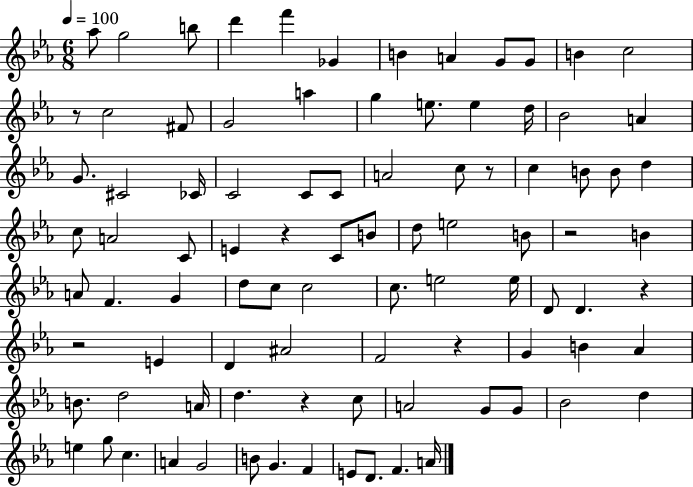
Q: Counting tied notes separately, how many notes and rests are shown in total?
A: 92